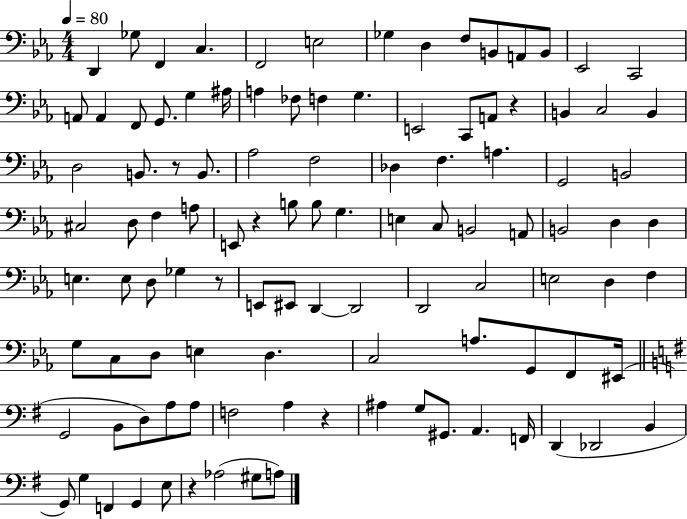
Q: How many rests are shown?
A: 6